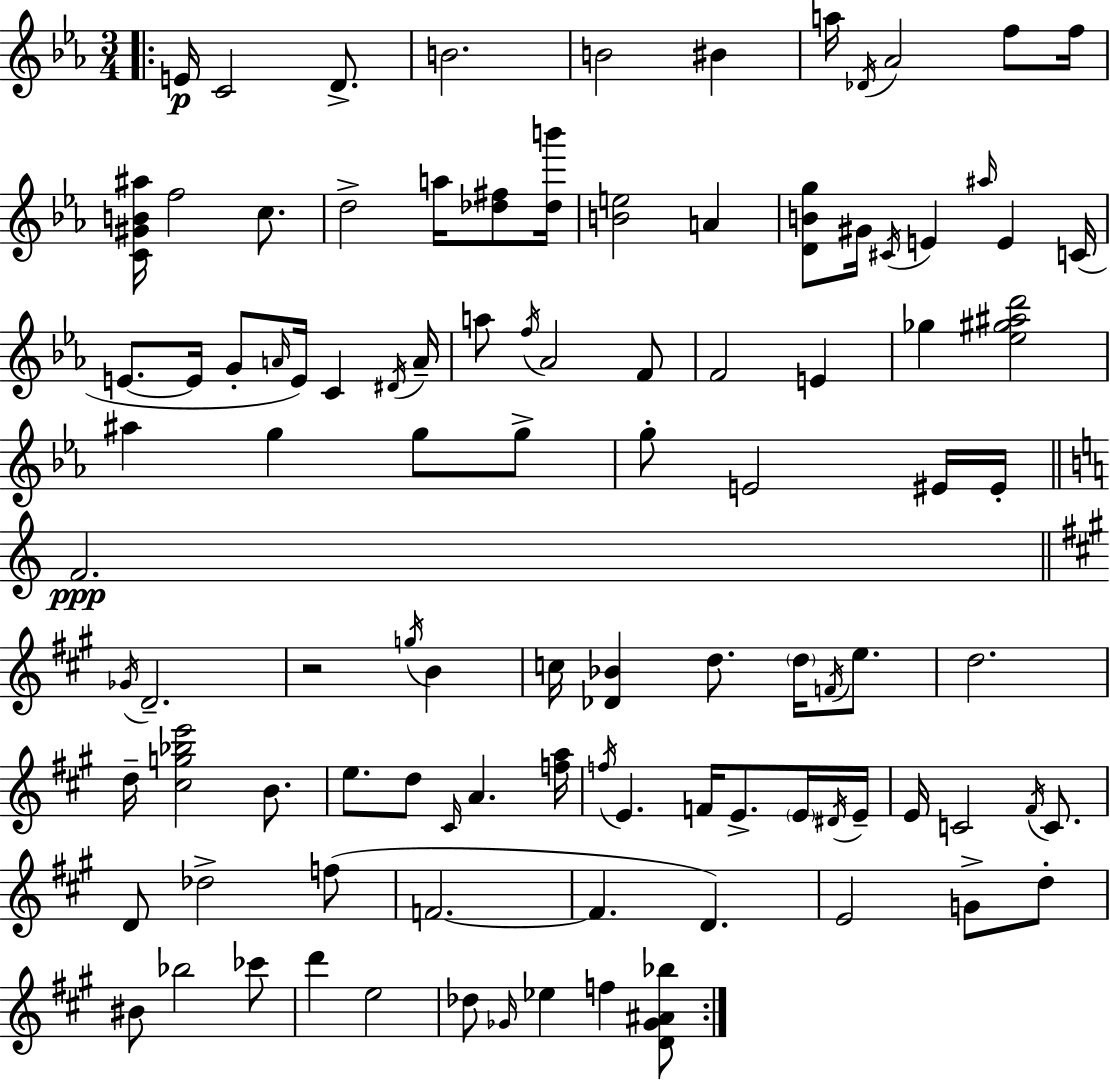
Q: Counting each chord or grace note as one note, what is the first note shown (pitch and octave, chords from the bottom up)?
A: E4